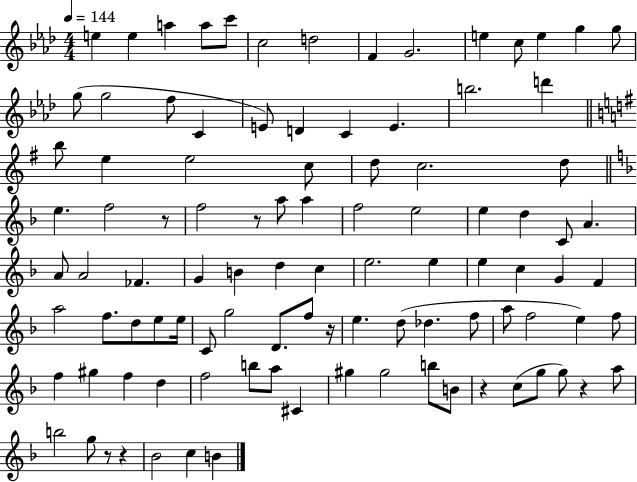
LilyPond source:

{
  \clef treble
  \numericTimeSignature
  \time 4/4
  \key aes \major
  \tempo 4 = 144
  e''4 e''4 a''4 a''8 c'''8 | c''2 d''2 | f'4 g'2. | e''4 c''8 e''4 g''4 g''8 | \break g''8( g''2 f''8 c'4 | e'8) d'4 c'4 e'4. | b''2. d'''4 | \bar "||" \break \key e \minor b''8 e''4 e''2 c''8 | d''8 c''2. d''8 | \bar "||" \break \key d \minor e''4. f''2 r8 | f''2 r8 a''8 a''4 | f''2 e''2 | e''4 d''4 c'8 a'4. | \break a'8 a'2 fes'4. | g'4 b'4 d''4 c''4 | e''2. e''4 | e''4 c''4 g'4 f'4 | \break a''2 f''8. d''8 e''8 e''16 | c'8 g''2 d'8. f''8 r16 | e''4. d''8( des''4. f''8 | a''8 f''2 e''4) f''8 | \break f''4 gis''4 f''4 d''4 | f''2 b''8 a''8 cis'4 | gis''4 gis''2 b''8 b'8 | r4 c''8( g''8 g''8) r4 a''8 | \break b''2 g''8 r8 r4 | bes'2 c''4 b'4 | \bar "|."
}